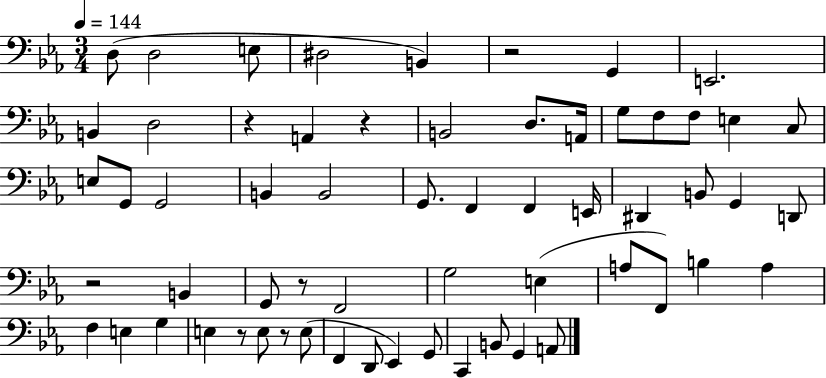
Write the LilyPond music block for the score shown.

{
  \clef bass
  \numericTimeSignature
  \time 3/4
  \key ees \major
  \tempo 4 = 144
  d8( d2 e8 | dis2 b,4) | r2 g,4 | e,2. | \break b,4 d2 | r4 a,4 r4 | b,2 d8. a,16 | g8 f8 f8 e4 c8 | \break e8 g,8 g,2 | b,4 b,2 | g,8. f,4 f,4 e,16 | dis,4 b,8 g,4 d,8 | \break r2 b,4 | g,8 r8 f,2 | g2 e4( | a8 f,8) b4 a4 | \break f4 e4 g4 | e4 r8 e8 r8 e8( | f,4 d,8 ees,4) g,8 | c,4 b,8 g,4 a,8 | \break \bar "|."
}